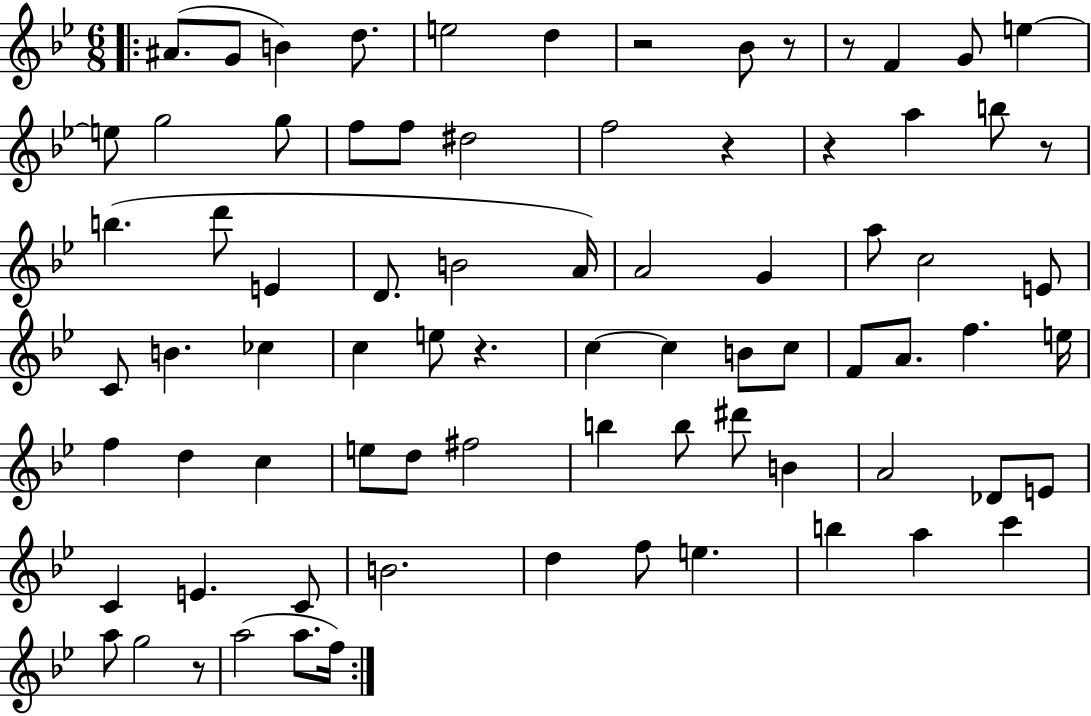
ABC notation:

X:1
T:
M:6/8
L:1/8
K:Bb
|: (^A3/2 G =B2) d3/2 | =e4 d2 | z4 B z | z F2 G =e2- |
=e g4 g | f f ^d4 | f4 z2 | z2 a2 =b z |
(=b3 d' =E2 | D3/2 =B4 A/2) | A4 G2 | a c4 =E |
C =B3 _c2 | c2 =e z3 | c2- c2 =B c | F A3/2 f3 =e/2 |
f2 d2 c2 | =e d ^f4 | =b2 =b ^d' =B2 | A4 _D =E |
C2 =E3 C | =B6 | d2 f =e3 | =b2 a2 c'2 |
a g4 z | (a4 a3/2 f/2) :|